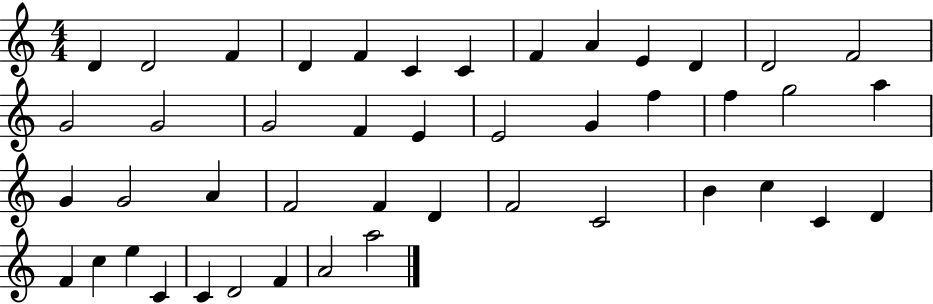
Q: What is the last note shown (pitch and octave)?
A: A5